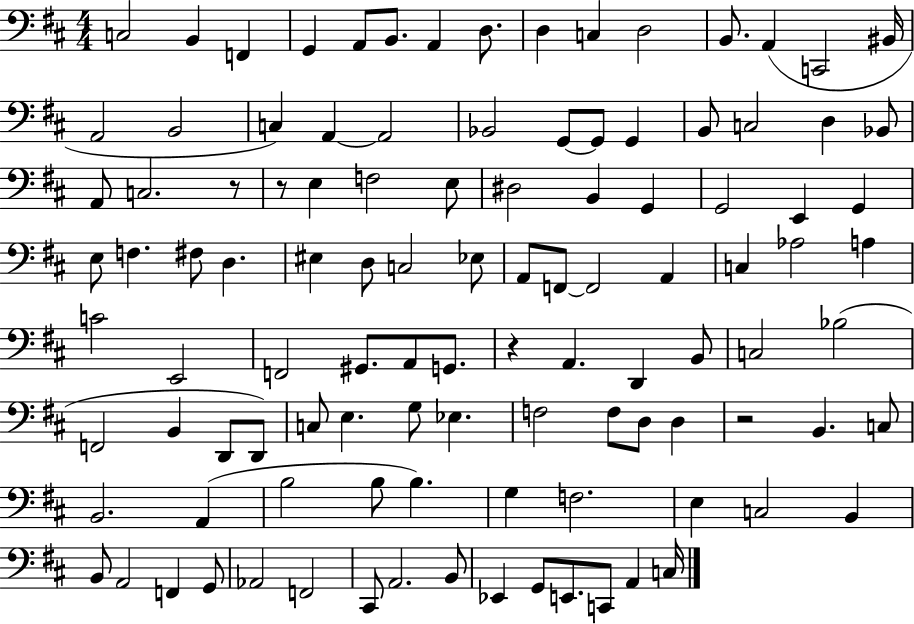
{
  \clef bass
  \numericTimeSignature
  \time 4/4
  \key d \major
  c2 b,4 f,4 | g,4 a,8 b,8. a,4 d8. | d4 c4 d2 | b,8. a,4( c,2 bis,16 | \break a,2 b,2 | c4) a,4~ a,2 | bes,2 g,8~ g,8 g,4 | b,8 c2 d4 bes,8 | \break a,8 c2. r8 | r8 e4 f2 e8 | dis2 b,4 g,4 | g,2 e,4 g,4 | \break e8 f4. fis8 d4. | eis4 d8 c2 ees8 | a,8 f,8~ f,2 a,4 | c4 aes2 a4 | \break c'2 e,2 | f,2 gis,8. a,8 g,8. | r4 a,4. d,4 b,8 | c2 bes2( | \break f,2 b,4 d,8 d,8) | c8 e4. g8 ees4. | f2 f8 d8 d4 | r2 b,4. c8 | \break b,2. a,4( | b2 b8 b4.) | g4 f2. | e4 c2 b,4 | \break b,8 a,2 f,4 g,8 | aes,2 f,2 | cis,8 a,2. b,8 | ees,4 g,8 e,8. c,8 a,4 c16 | \break \bar "|."
}